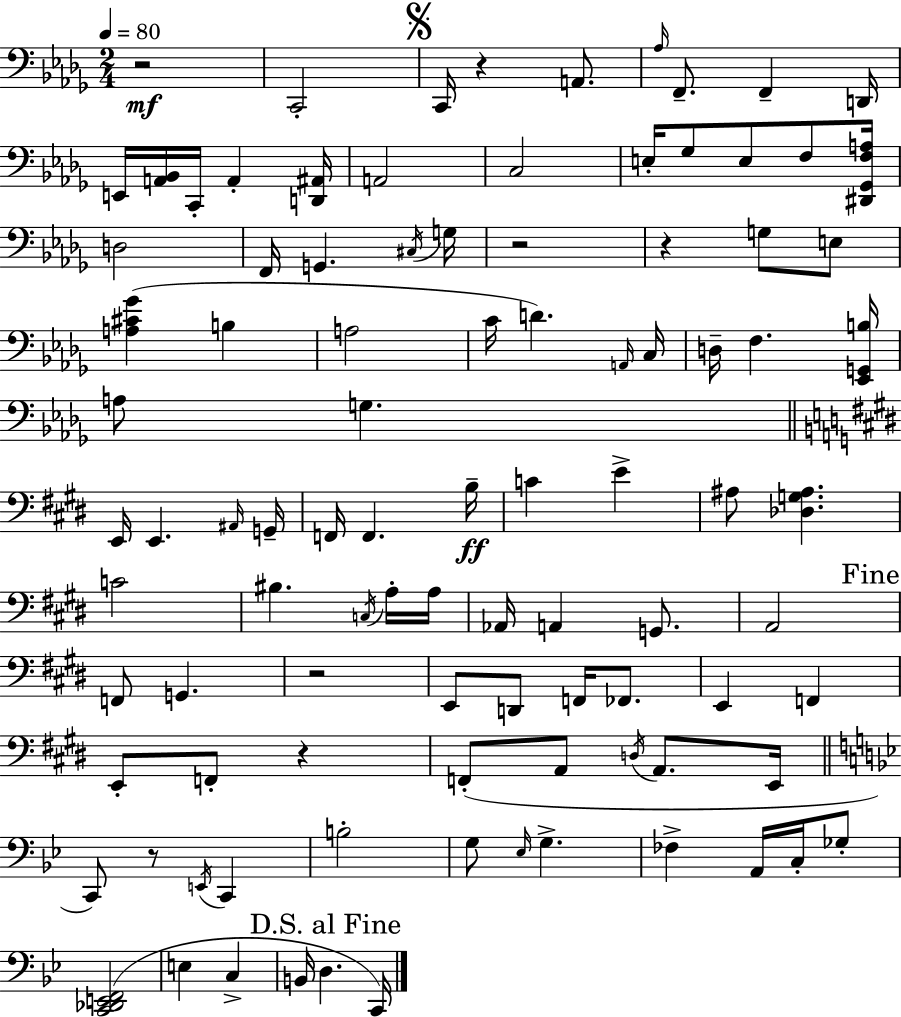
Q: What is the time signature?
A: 2/4